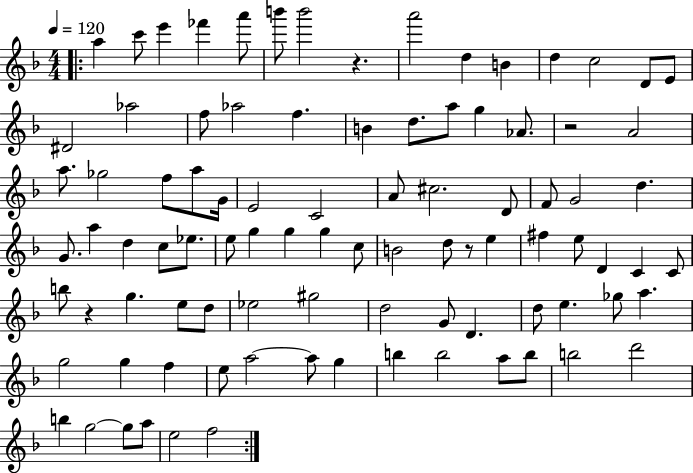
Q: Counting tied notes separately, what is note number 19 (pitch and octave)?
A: F5